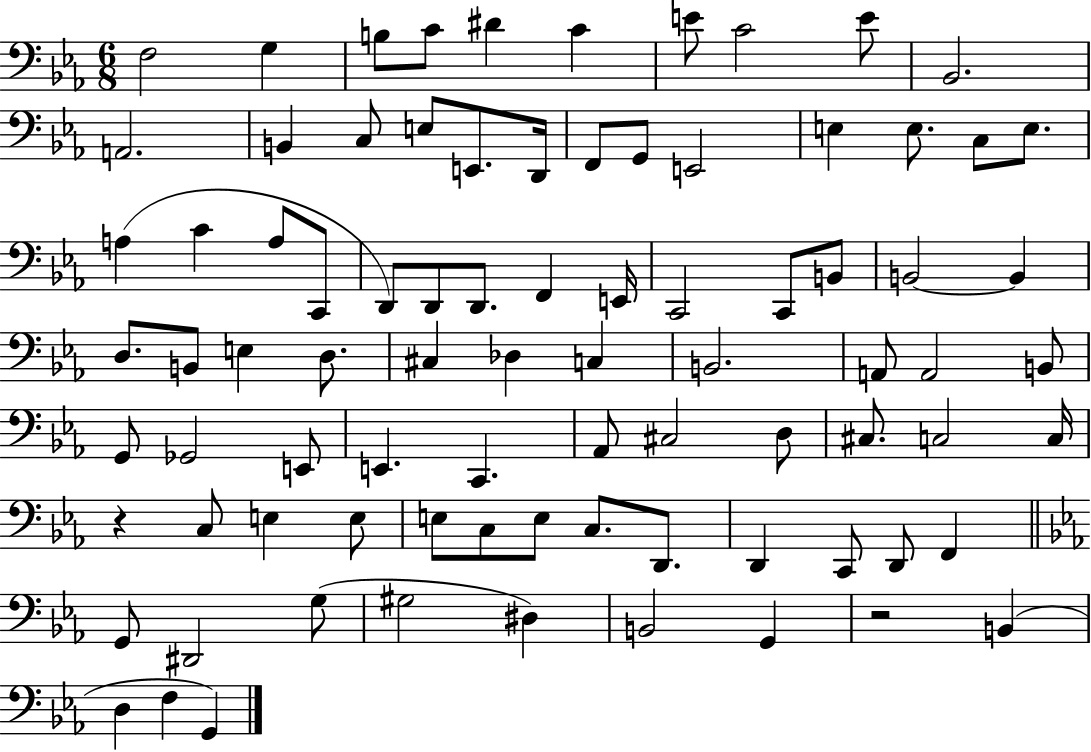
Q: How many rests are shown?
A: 2